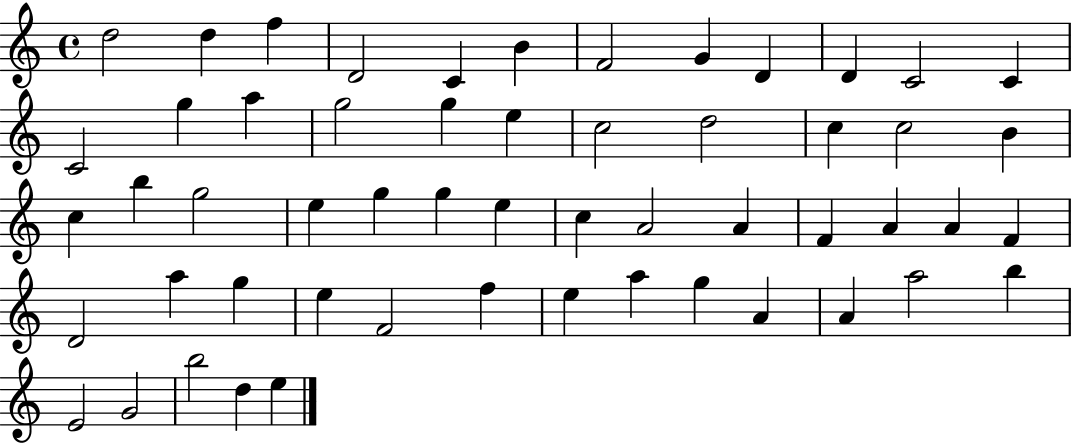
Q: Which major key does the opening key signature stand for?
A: C major